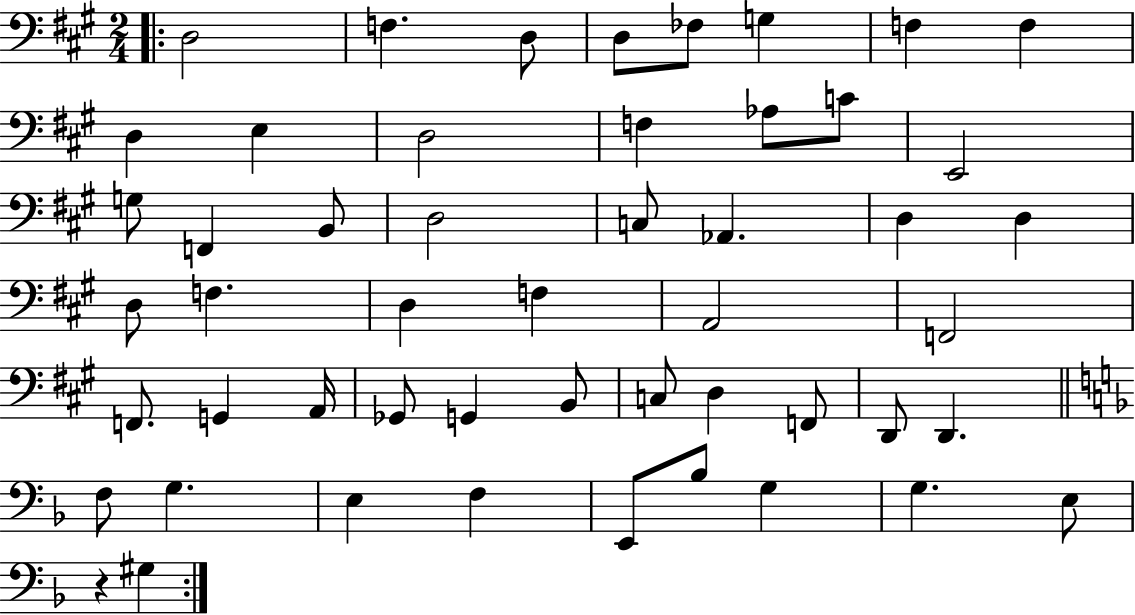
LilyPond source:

{
  \clef bass
  \numericTimeSignature
  \time 2/4
  \key a \major
  \repeat volta 2 { \bar ".|:" d2 | f4. d8 | d8 fes8 g4 | f4 f4 | \break d4 e4 | d2 | f4 aes8 c'8 | e,2 | \break g8 f,4 b,8 | d2 | c8 aes,4. | d4 d4 | \break d8 f4. | d4 f4 | a,2 | f,2 | \break f,8. g,4 a,16 | ges,8 g,4 b,8 | c8 d4 f,8 | d,8 d,4. | \break \bar "||" \break \key f \major f8 g4. | e4 f4 | e,8 bes8 g4 | g4. e8 | \break r4 gis4 | }
}